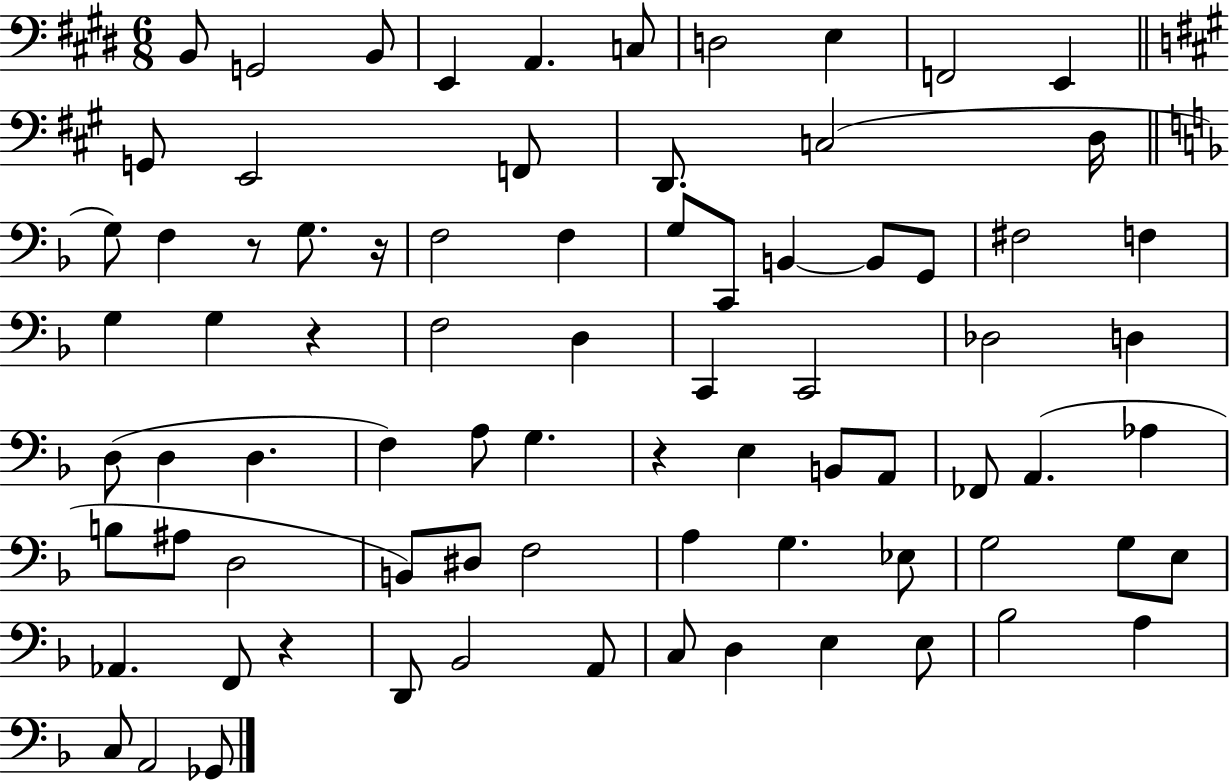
{
  \clef bass
  \numericTimeSignature
  \time 6/8
  \key e \major
  b,8 g,2 b,8 | e,4 a,4. c8 | d2 e4 | f,2 e,4 | \break \bar "||" \break \key a \major g,8 e,2 f,8 | d,8. c2( d16 | \bar "||" \break \key f \major g8) f4 r8 g8. r16 | f2 f4 | g8 c,8 b,4~ b,8 g,8 | fis2 f4 | \break g4 g4 r4 | f2 d4 | c,4 c,2 | des2 d4 | \break d8( d4 d4. | f4) a8 g4. | r4 e4 b,8 a,8 | fes,8 a,4.( aes4 | \break b8 ais8 d2 | b,8) dis8 f2 | a4 g4. ees8 | g2 g8 e8 | \break aes,4. f,8 r4 | d,8 bes,2 a,8 | c8 d4 e4 e8 | bes2 a4 | \break c8 a,2 ges,8 | \bar "|."
}